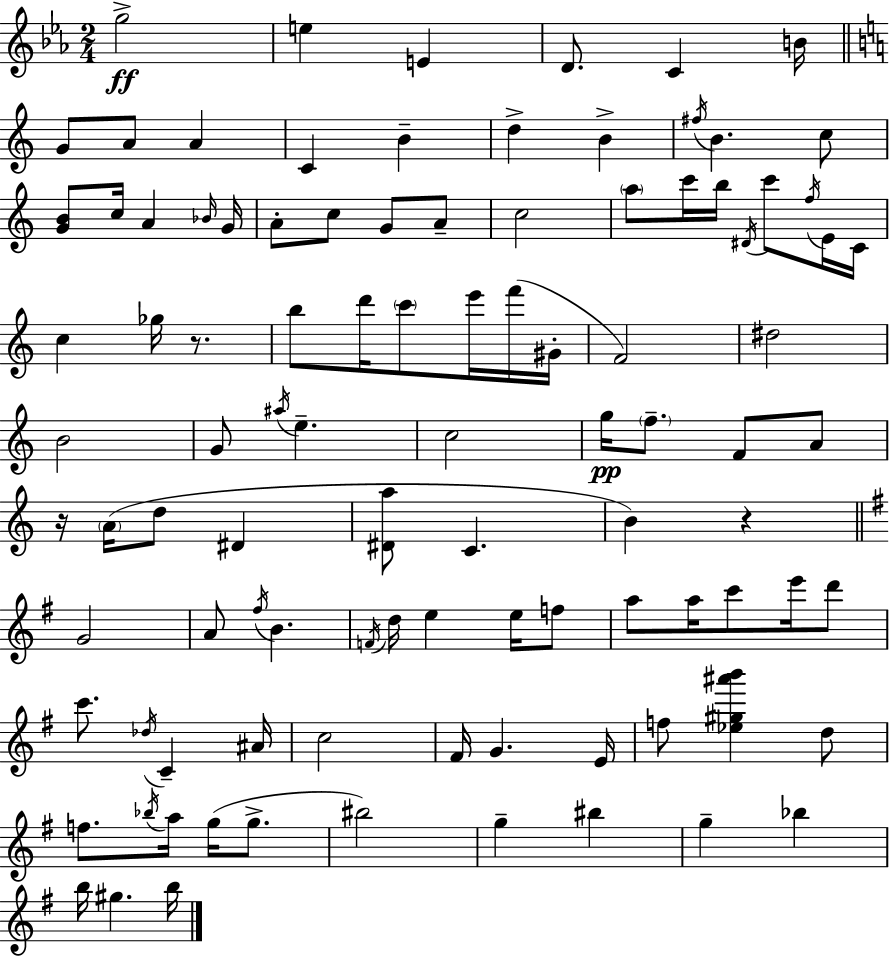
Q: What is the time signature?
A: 2/4